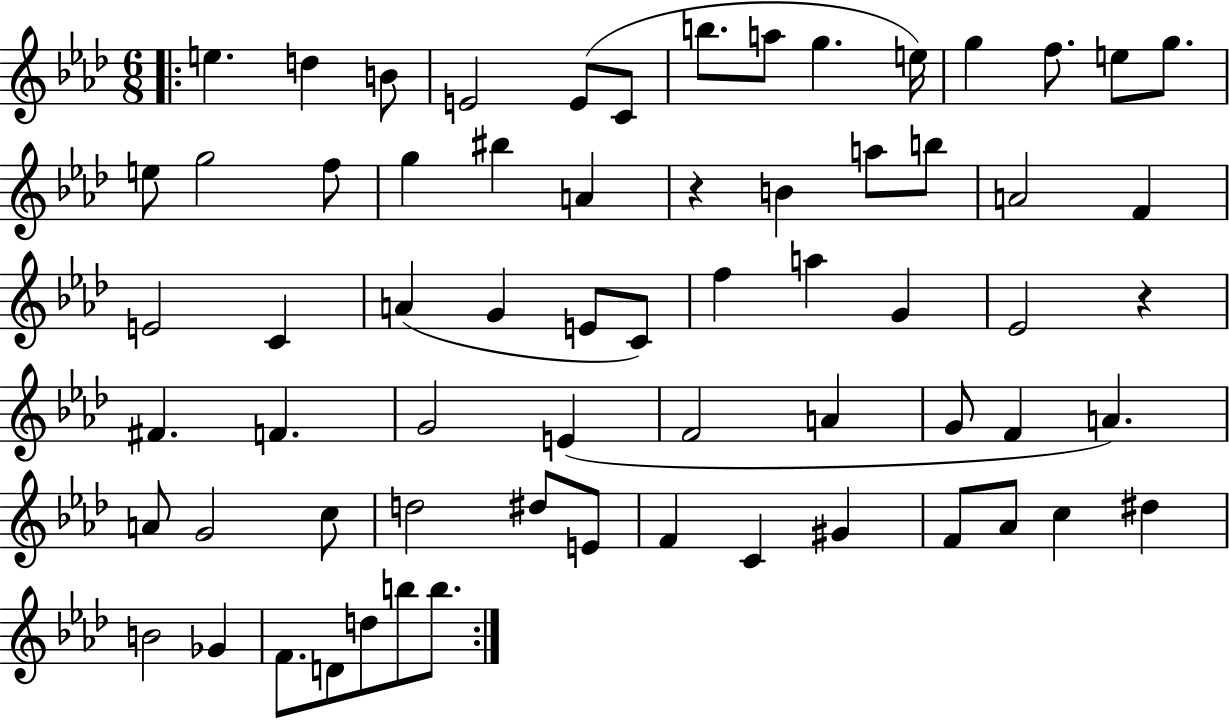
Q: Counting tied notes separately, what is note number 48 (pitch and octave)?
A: D5